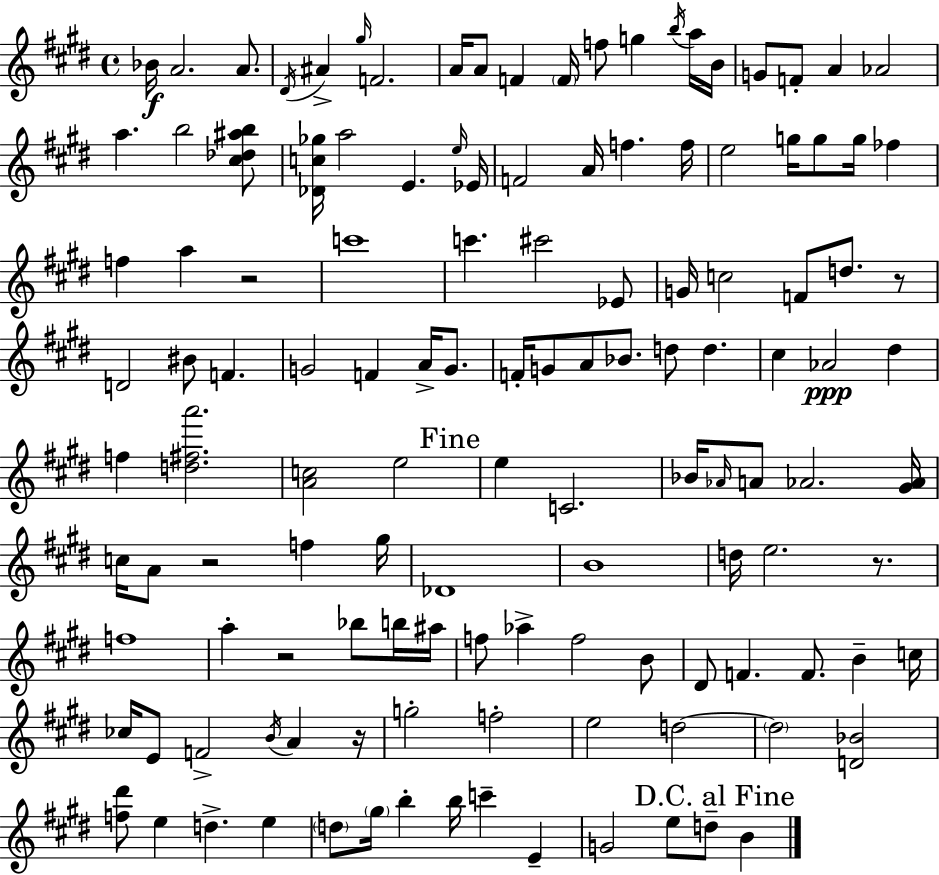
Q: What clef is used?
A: treble